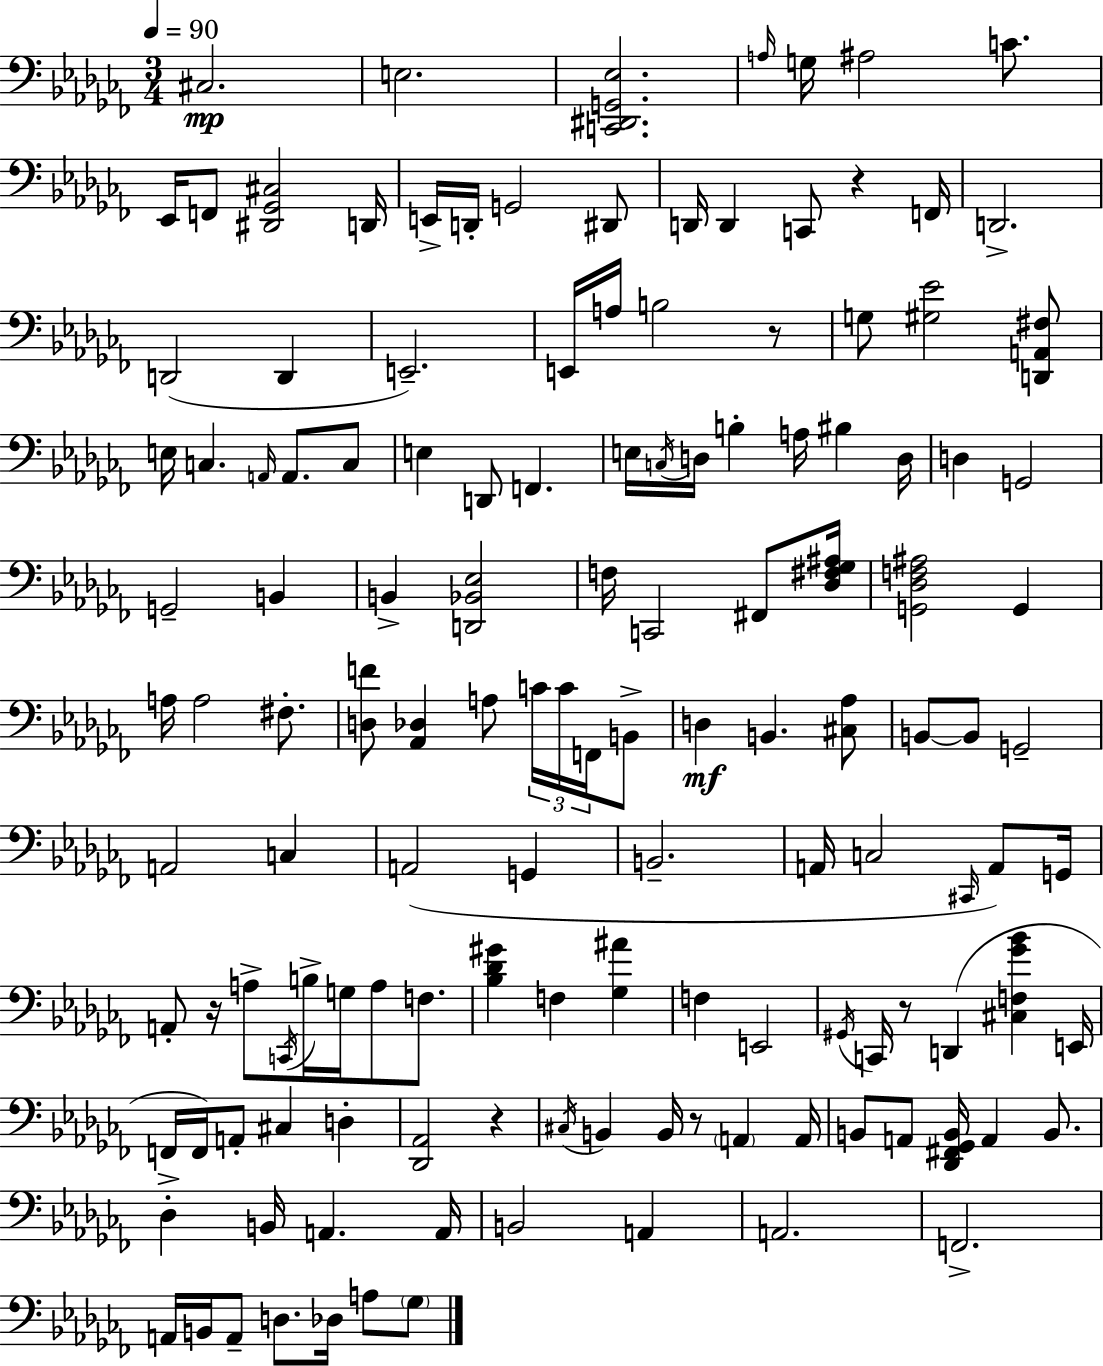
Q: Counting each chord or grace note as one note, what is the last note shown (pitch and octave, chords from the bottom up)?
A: Gb3